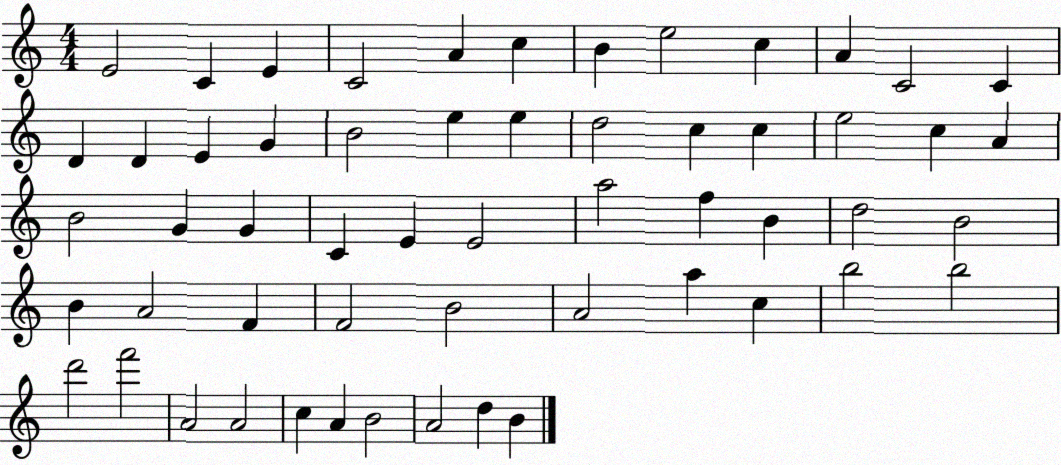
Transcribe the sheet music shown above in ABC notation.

X:1
T:
M:4/4
L:1/8
K:C
E4 C2 E2 | C4 A2 c2 | B2 e4 c2 | A2 C4 C2 |
D2 D2 E2 G2 | B4 e2 e2 | d4 c2 c2 | e4 c2 A2 |
B4 G2 G2 | C2 E2 E4 | a4 f2 B2 | d4 B4 |
B2 A4 F2 | F4 B4 | A4 a2 c2 | b4 b4 |
d'4 f'4 | A4 A4 | c2 A2 B4 | A4 d2 B2 |]